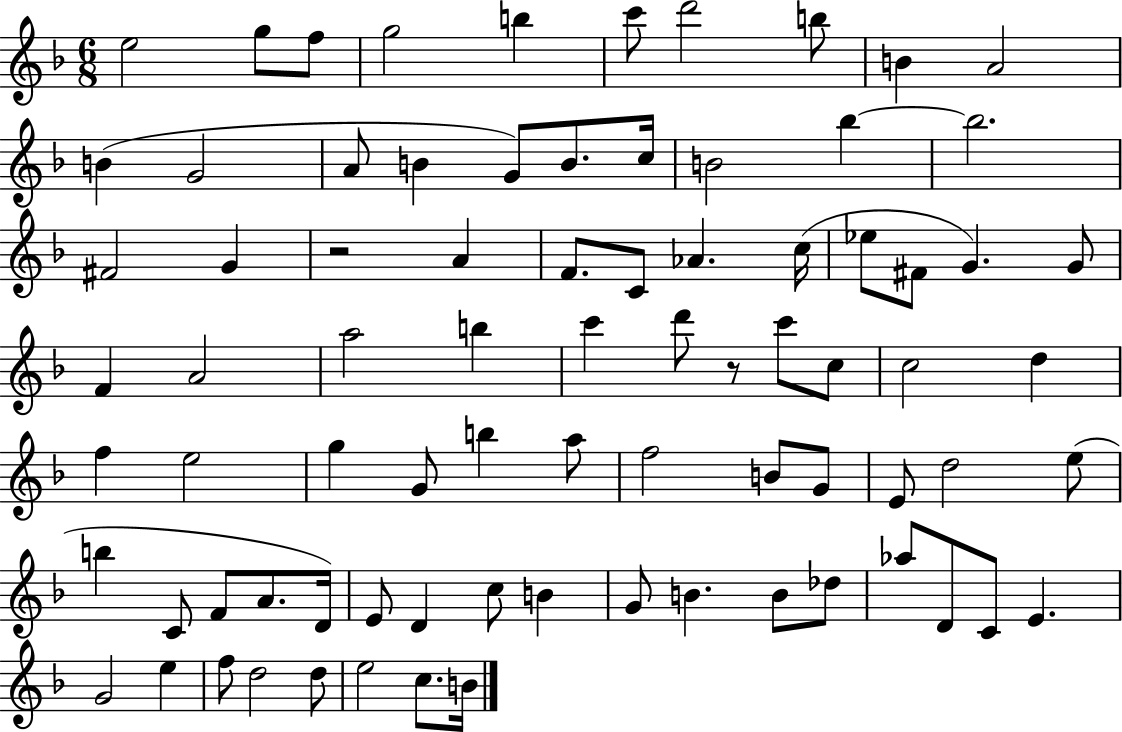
E5/h G5/e F5/e G5/h B5/q C6/e D6/h B5/e B4/q A4/h B4/q G4/h A4/e B4/q G4/e B4/e. C5/s B4/h Bb5/q Bb5/h. F#4/h G4/q R/h A4/q F4/e. C4/e Ab4/q. C5/s Eb5/e F#4/e G4/q. G4/e F4/q A4/h A5/h B5/q C6/q D6/e R/e C6/e C5/e C5/h D5/q F5/q E5/h G5/q G4/e B5/q A5/e F5/h B4/e G4/e E4/e D5/h E5/e B5/q C4/e F4/e A4/e. D4/s E4/e D4/q C5/e B4/q G4/e B4/q. B4/e Db5/e Ab5/e D4/e C4/e E4/q. G4/h E5/q F5/e D5/h D5/e E5/h C5/e. B4/s